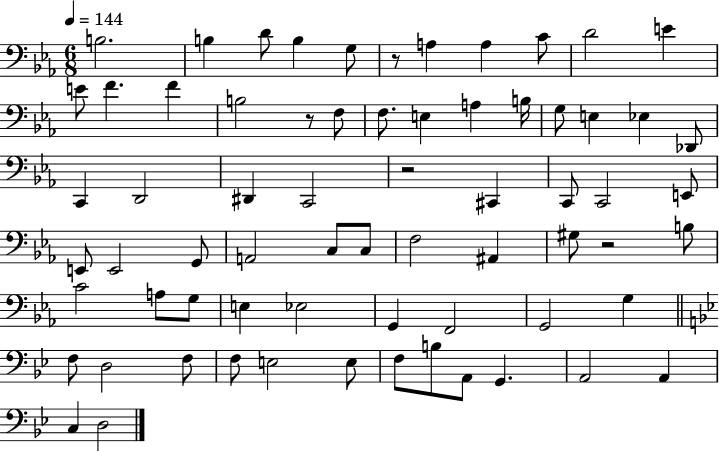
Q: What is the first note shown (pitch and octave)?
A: B3